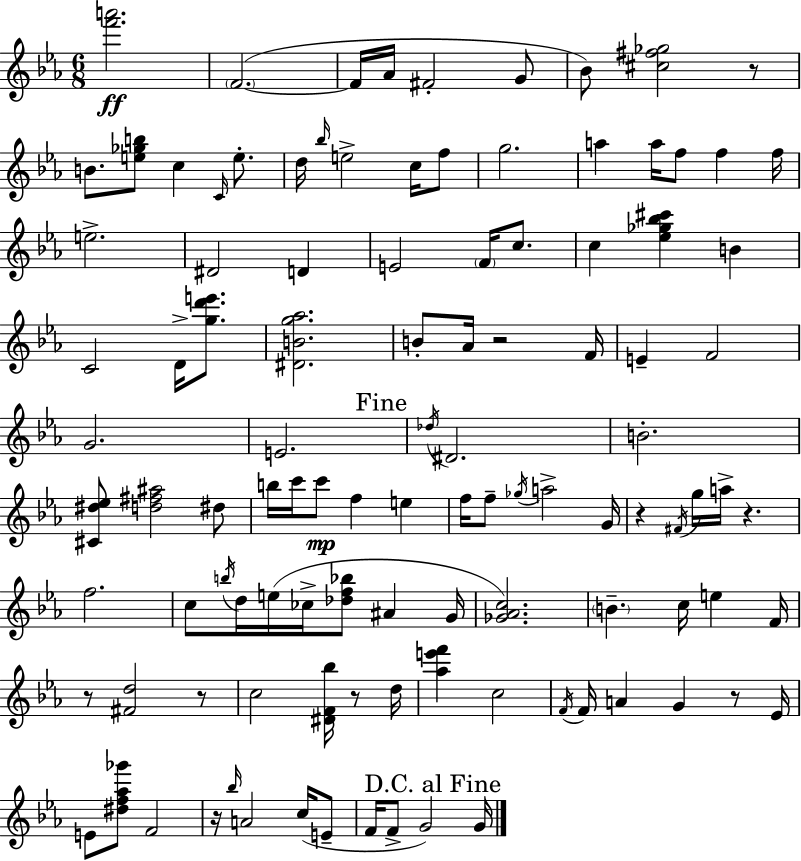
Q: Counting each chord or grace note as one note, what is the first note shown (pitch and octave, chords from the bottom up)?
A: [F6,A6]